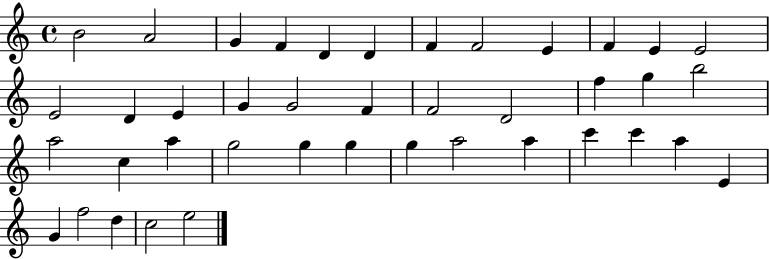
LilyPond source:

{
  \clef treble
  \time 4/4
  \defaultTimeSignature
  \key c \major
  b'2 a'2 | g'4 f'4 d'4 d'4 | f'4 f'2 e'4 | f'4 e'4 e'2 | \break e'2 d'4 e'4 | g'4 g'2 f'4 | f'2 d'2 | f''4 g''4 b''2 | \break a''2 c''4 a''4 | g''2 g''4 g''4 | g''4 a''2 a''4 | c'''4 c'''4 a''4 e'4 | \break g'4 f''2 d''4 | c''2 e''2 | \bar "|."
}